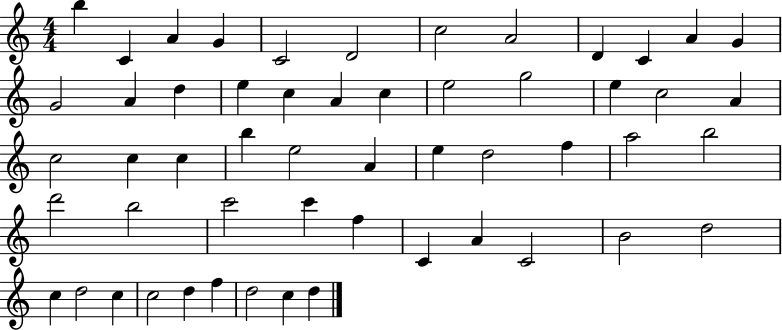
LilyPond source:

{
  \clef treble
  \numericTimeSignature
  \time 4/4
  \key c \major
  b''4 c'4 a'4 g'4 | c'2 d'2 | c''2 a'2 | d'4 c'4 a'4 g'4 | \break g'2 a'4 d''4 | e''4 c''4 a'4 c''4 | e''2 g''2 | e''4 c''2 a'4 | \break c''2 c''4 c''4 | b''4 e''2 a'4 | e''4 d''2 f''4 | a''2 b''2 | \break d'''2 b''2 | c'''2 c'''4 f''4 | c'4 a'4 c'2 | b'2 d''2 | \break c''4 d''2 c''4 | c''2 d''4 f''4 | d''2 c''4 d''4 | \bar "|."
}